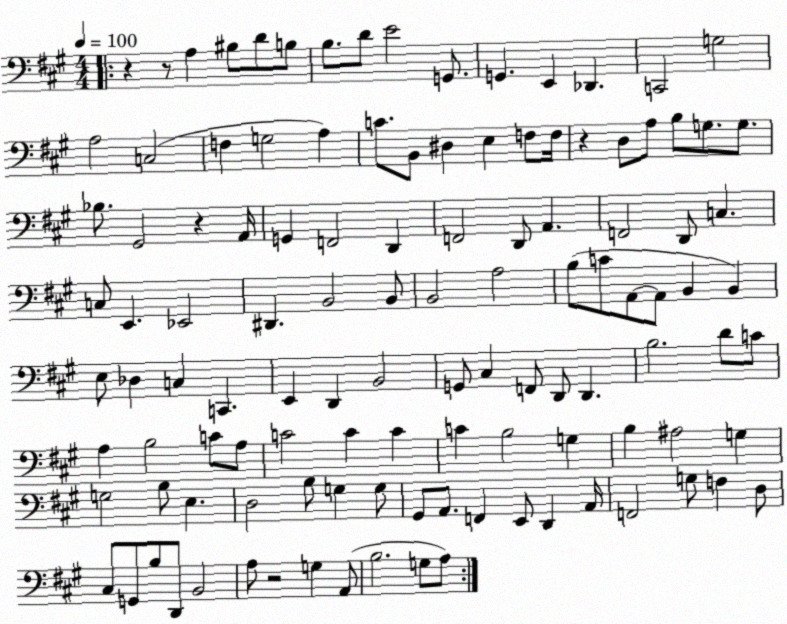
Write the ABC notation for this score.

X:1
T:
M:4/4
L:1/8
Q:1/4=100
K:A clef=bass
|: z2 z A,2 ^B, D =B, | B,3/2 D E4 =G,,3/2 | =G,,3 E,,2 _D,,3 | =C,,4 =G,4 |
A,4 (=C,4 | =F,2 =G,4 A,2) | =C3/2 B,, ^D,2 E,2 =F, =F,/2 | z2 D, A, B, =G,3/2 =G,3/2 |
_B,3/2 G,,4 z2 A,,/2 | =G,,2 =F,,4 D,,2 | =F,,4 D,, A,,3 | =F,,4 D,, =C,3 |
=C, E,,3 _E,,4 | ^D,,3 B,,4 B,, | B,,4 A,4 | (B, =C A,,- A,, B,,2 B,,2) |
E, _D,2 =C,2 =C,,3 | E,,2 D,,2 B,,4 | =G,, C,2 =F,, D,, D,,3 | B,6 D =C |
A,2 B,4 =C A, | =C4 =C2 =C2 | =C2 B,4 =G,2 | B,2 ^A,4 =G,2 |
=G,4 B, E,3 | D,4 B, =G,2 =G, | G,, A,,3/2 =F,,2 E,, D,,2 A,,/2 | =F,,4 =G, =F,2 D, |
C, =G,, B, D,, B,,4 | A, z4 =G,2 (A,, | B,6 =G, A,) :|